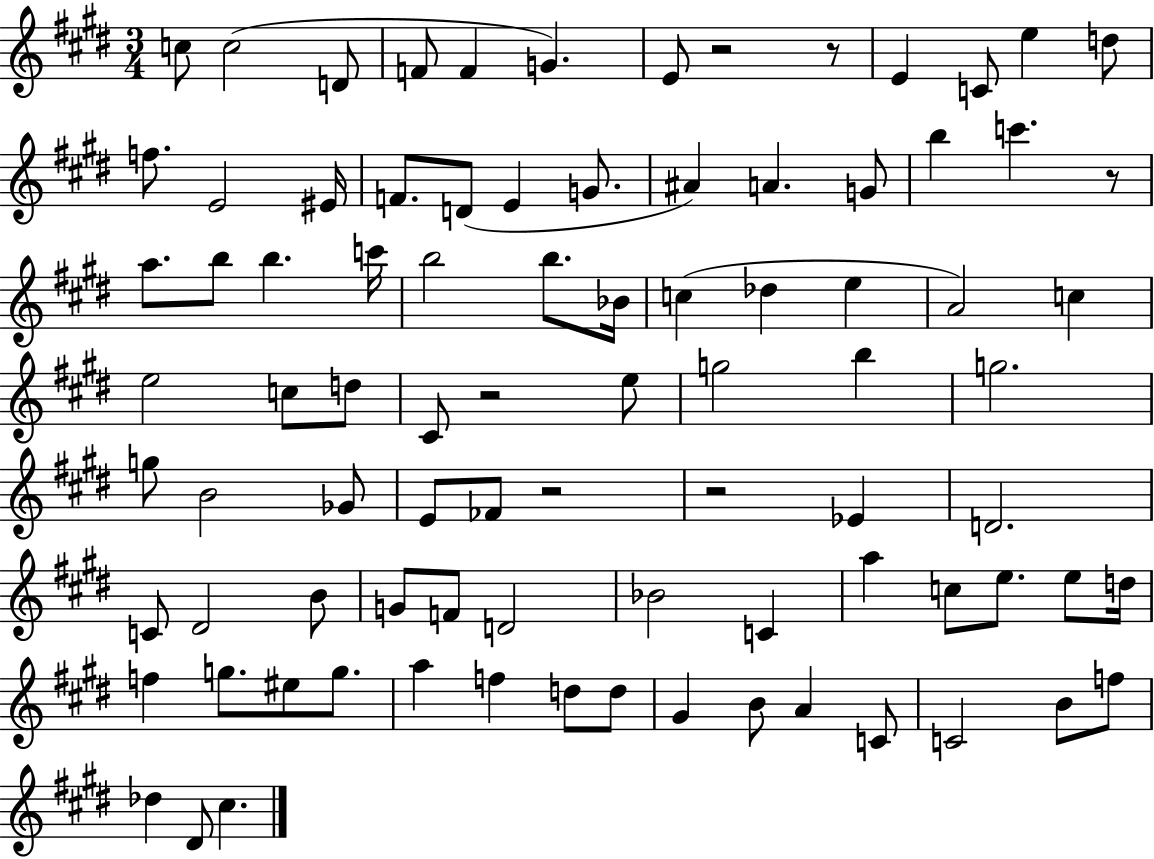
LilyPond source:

{
  \clef treble
  \numericTimeSignature
  \time 3/4
  \key e \major
  c''8 c''2( d'8 | f'8 f'4 g'4.) | e'8 r2 r8 | e'4 c'8 e''4 d''8 | \break f''8. e'2 eis'16 | f'8. d'8( e'4 g'8. | ais'4) a'4. g'8 | b''4 c'''4. r8 | \break a''8. b''8 b''4. c'''16 | b''2 b''8. bes'16 | c''4( des''4 e''4 | a'2) c''4 | \break e''2 c''8 d''8 | cis'8 r2 e''8 | g''2 b''4 | g''2. | \break g''8 b'2 ges'8 | e'8 fes'8 r2 | r2 ees'4 | d'2. | \break c'8 dis'2 b'8 | g'8 f'8 d'2 | bes'2 c'4 | a''4 c''8 e''8. e''8 d''16 | \break f''4 g''8. eis''8 g''8. | a''4 f''4 d''8 d''8 | gis'4 b'8 a'4 c'8 | c'2 b'8 f''8 | \break des''4 dis'8 cis''4. | \bar "|."
}